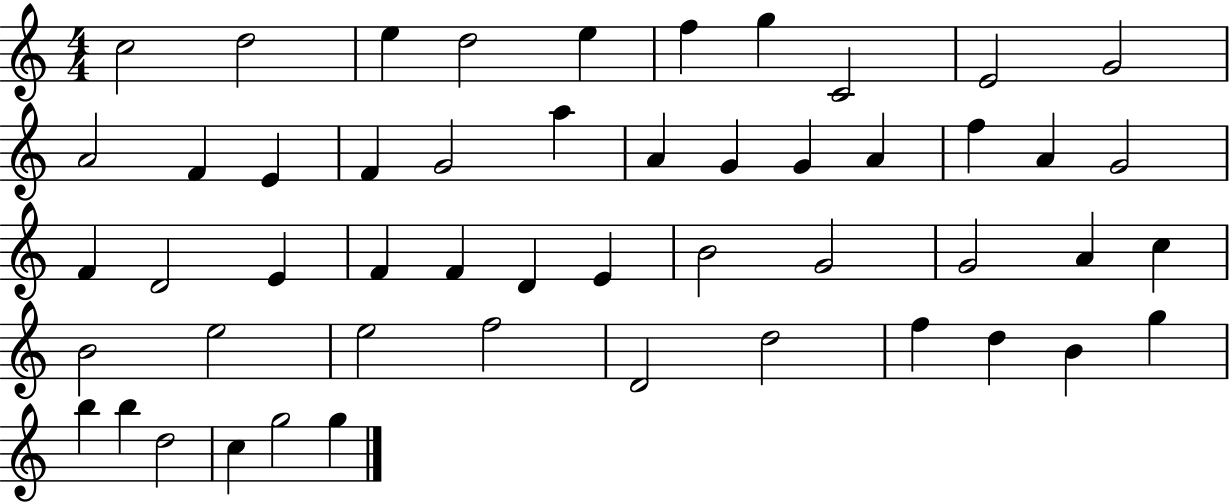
C5/h D5/h E5/q D5/h E5/q F5/q G5/q C4/h E4/h G4/h A4/h F4/q E4/q F4/q G4/h A5/q A4/q G4/q G4/q A4/q F5/q A4/q G4/h F4/q D4/h E4/q F4/q F4/q D4/q E4/q B4/h G4/h G4/h A4/q C5/q B4/h E5/h E5/h F5/h D4/h D5/h F5/q D5/q B4/q G5/q B5/q B5/q D5/h C5/q G5/h G5/q